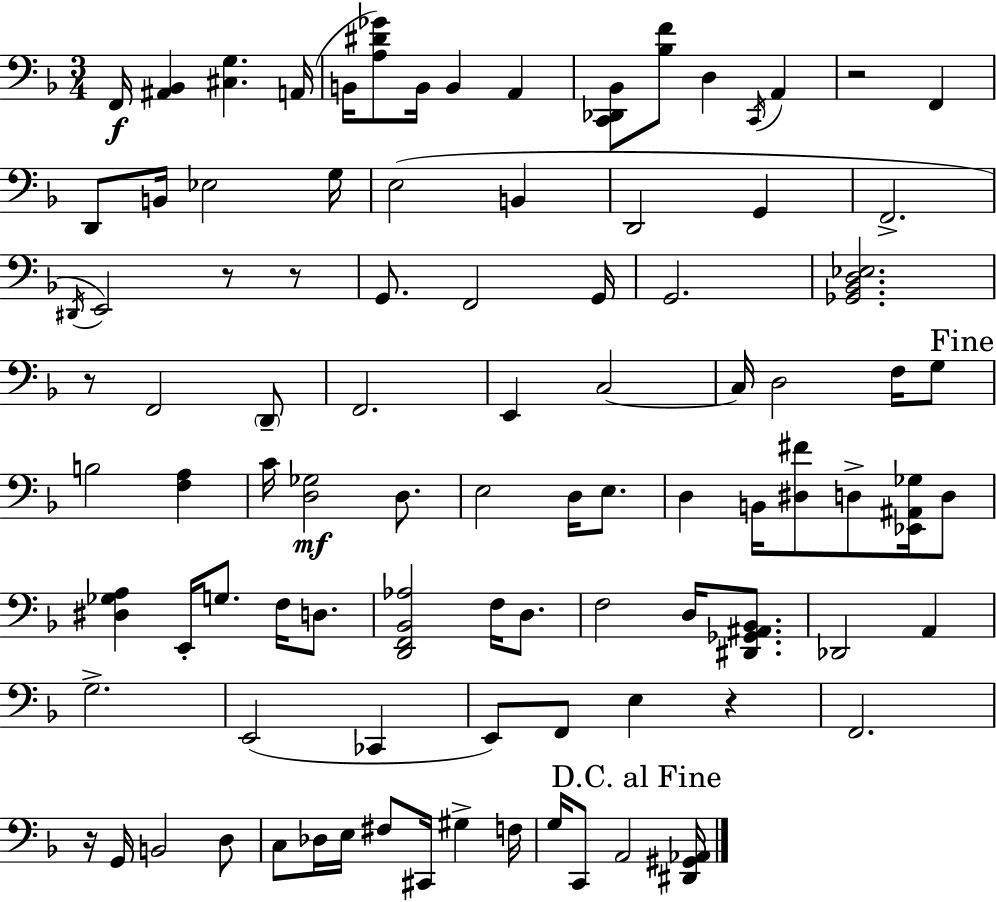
F2/s [A#2,Bb2]/q [C#3,G3]/q. A2/s B2/s [A3,D#4,Gb4]/e B2/s B2/q A2/q [C2,Db2,Bb2]/e [Bb3,F4]/e D3/q {C2/s} A2/q R/h F2/q D2/e B2/s Eb3/h G3/s E3/h B2/q D2/h G2/q F2/h. {D#2/s} E2/h R/e R/e G2/e. F2/h G2/s G2/h. [Gb2,Bb2,D3,Eb3]/h. R/e F2/h D2/e F2/h. E2/q C3/h C3/s D3/h F3/s G3/e B3/h [F3,A3]/q C4/s [D3,Gb3]/h D3/e. E3/h D3/s E3/e. D3/q B2/s [D#3,F#4]/e D3/e [Eb2,A#2,Gb3]/s D3/e [D#3,Gb3,A3]/q E2/s G3/e. F3/s D3/e. [D2,F2,Bb2,Ab3]/h F3/s D3/e. F3/h D3/s [D#2,Gb2,A#2,Bb2]/e. Db2/h A2/q G3/h. E2/h Cb2/q E2/e F2/e E3/q R/q F2/h. R/s G2/s B2/h D3/e C3/e Db3/s E3/s F#3/e C#2/s G#3/q F3/s G3/s C2/e A2/h [D#2,G#2,Ab2]/s